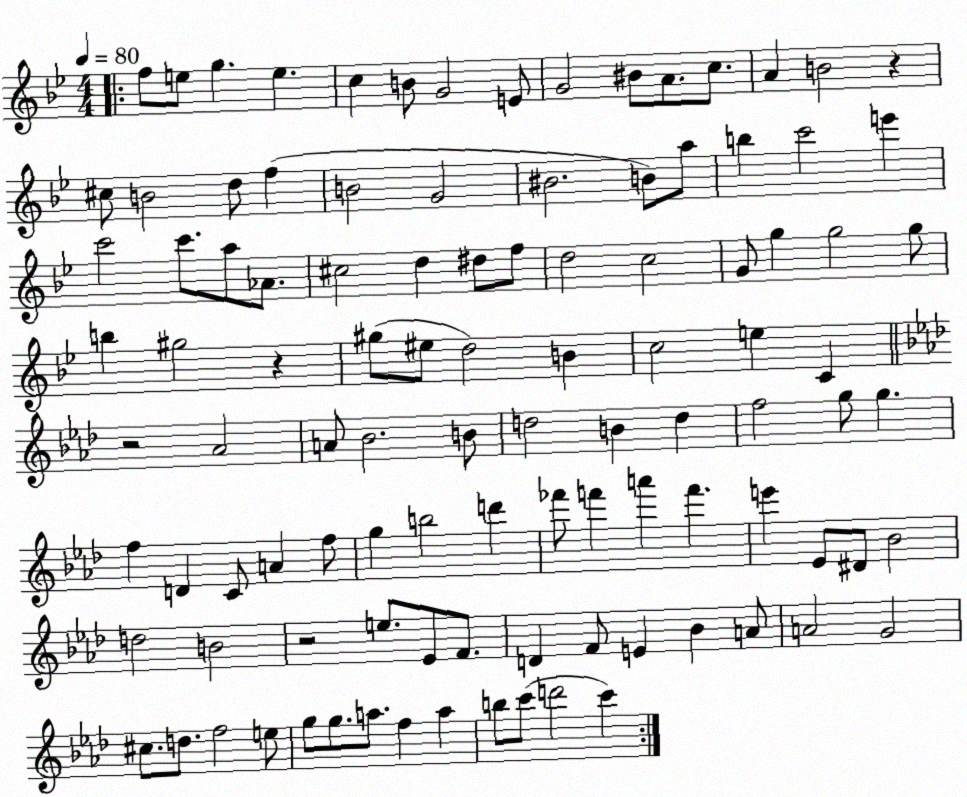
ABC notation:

X:1
T:
M:4/4
L:1/8
Q:1/4=80
K:Bb
|: f =e g3 =e3 | c2 =B G4 =E | G4 ^B A3/2 c3/2 | A2 =B4 z2 |
^c =B4 d (f2 | =B4 G4 | ^B6 =B) a | =b2 c'4 =e'2 |
c'4 c'3/2 a _A3/2 | ^c4 d2 ^d f | d4 c4 | G g2 g4 g |
=b2 ^g4 z2 | (^g ^e d4) =B2 | c4 =e2 C2 ||
K:Fm
z4 A4 | =A B6 =B | =d4 =B2 =d2 | f4 g g3 |
f2 =D2 C =A2 f | g2 =b4 =d'2 | _f' =f'2 =a'2 =f'3 | =e'2 _E ^D B4 |
=d4 =B4 | z4 =e3/2 _E F3/2 | =D2 F =E2 B2 =A | =A4 G4 |
^c3/2 =d3/2 f4 =e | g g3/2 =a3/2 f2 =a2 | =b (c' =d'4 c'2) :|